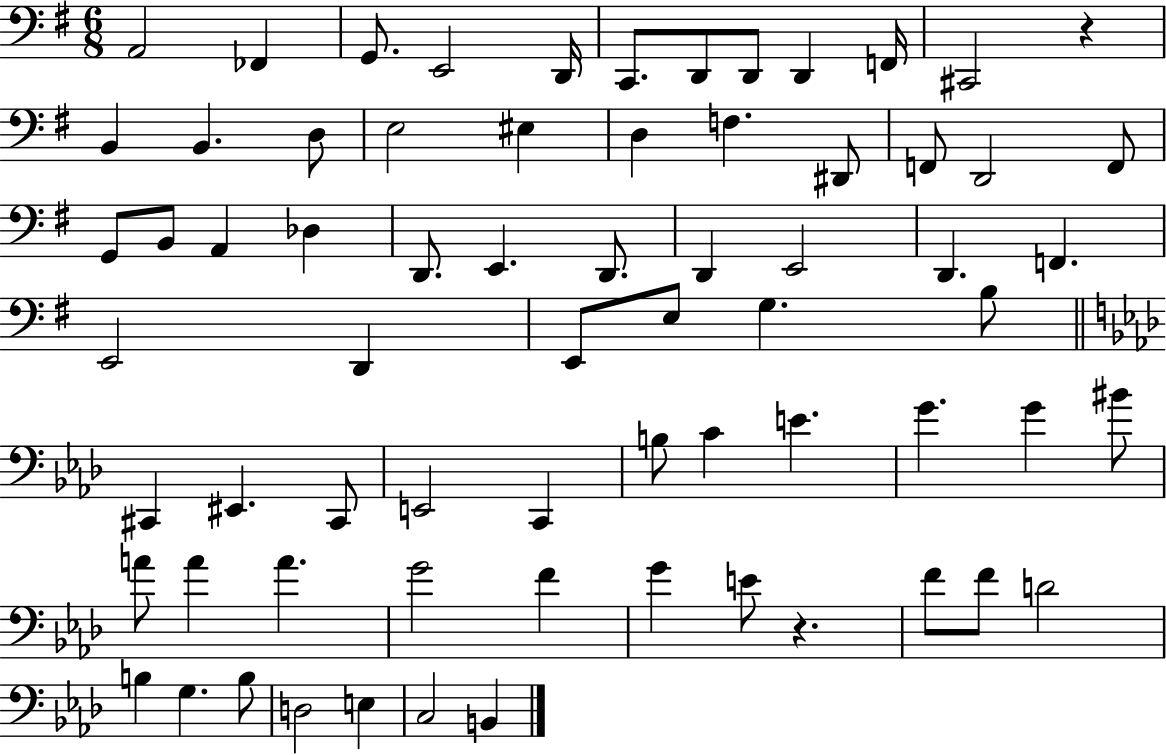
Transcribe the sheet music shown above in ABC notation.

X:1
T:
M:6/8
L:1/8
K:G clef=bass
A,,4 _F,,2 | G,,3/2 E,,4 D,,/2 | C,,3/2 D,, D,, D,,2 =F,,/2 | ^C,,4 z2 |
B,,2 B,,3 D, | E,4 ^E,2 | D,2 =F,3 ^D,, | =F,, D,,4 =F,, |
G,, B,, A,,2 _D,2 | D,,3/2 E,,3 D,,3/2 | D,,2 E,,4 | D,,3 =F,,3 |
E,,4 D,,2 | E,, E, G,3 B, ||
K:Fm clef=bass
^C,,2 ^E,,3 ^C,, | =E,,4 C,,2 | =B, C2 =E3 | G3 G2 ^B |
=A =A2 =A3 | G4 F2 | G2 =E z3 | F F =D4 |
=B,2 G,3 =B, | =D,4 =E,2 | C,4 =B,,2 |]